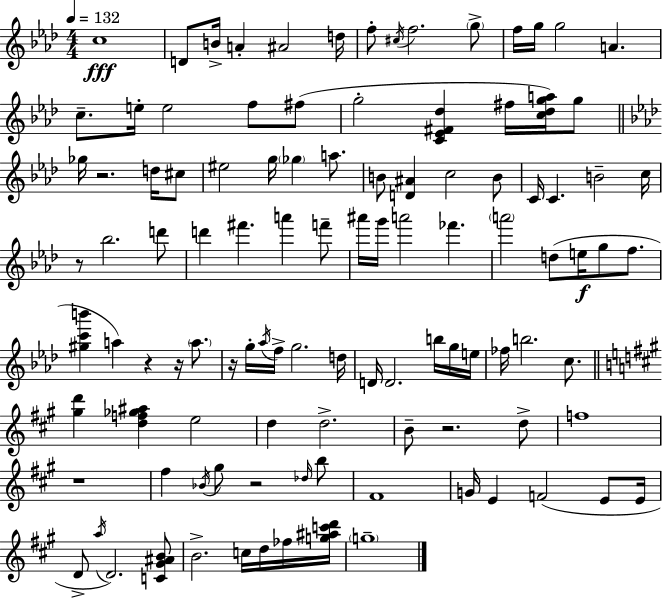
C5/w D4/e B4/s A4/q A#4/h D5/s F5/e {C#5/s} F5/h. G5/e F5/s G5/s G5/h A4/q. C5/e. E5/s E5/h F5/e F#5/e G5/h [C4,Eb4,F#4,Db5]/q F#5/s [C5,Db5,G5,A5]/s G5/e Gb5/s R/h. D5/s C#5/e E#5/h G5/s Gb5/q A5/e. B4/e [D4,A#4]/q C5/h B4/e C4/s C4/q. B4/h C5/s R/e Bb5/h. D6/e D6/q F#6/q. A6/q F6/e A#6/s G6/s A6/h Fb6/q. A6/h D5/e E5/s G5/e F5/e. [G#5,C6,B6]/q A5/q R/q R/s A5/e. R/s G5/s {Ab5/s} F5/s G5/h. D5/s D4/s D4/h. B5/s G5/s E5/s Fb5/s B5/h. C5/e. [G#5,D6]/q [D5,F5,Gb5,A#5]/q E5/h D5/q D5/h. B4/e R/h. D5/e F5/w R/w F#5/q {Bb4/s} G#5/e R/h {Db5/s} B5/e F#4/w G4/s E4/q F4/h E4/e E4/s D4/e {A5/s} D4/h. [C4,G#4,A#4,B4]/e B4/h. C5/s D5/s Fb5/s [G5,A#5,C6,D6]/s G5/w